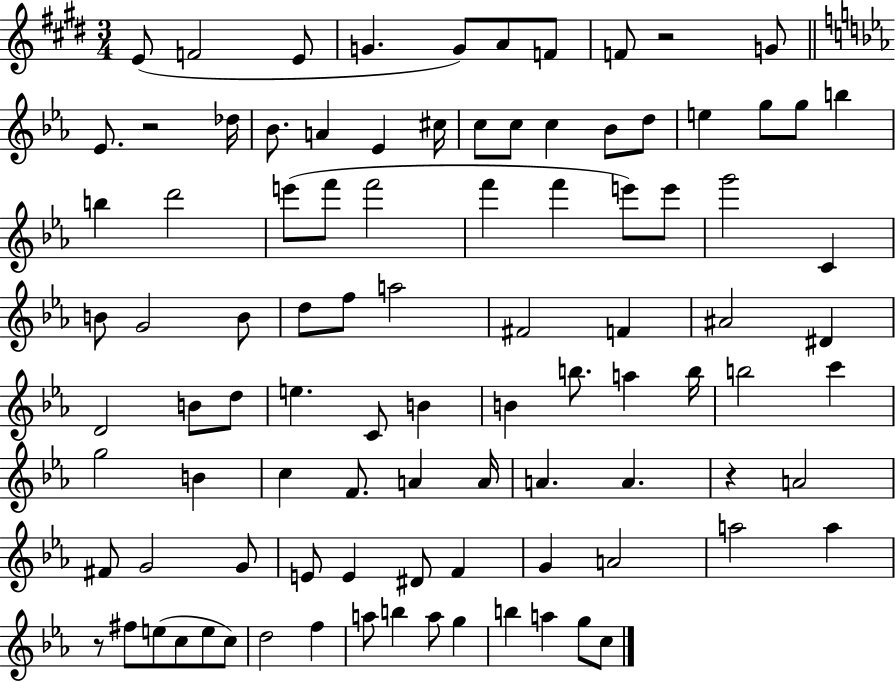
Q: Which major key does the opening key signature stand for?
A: E major